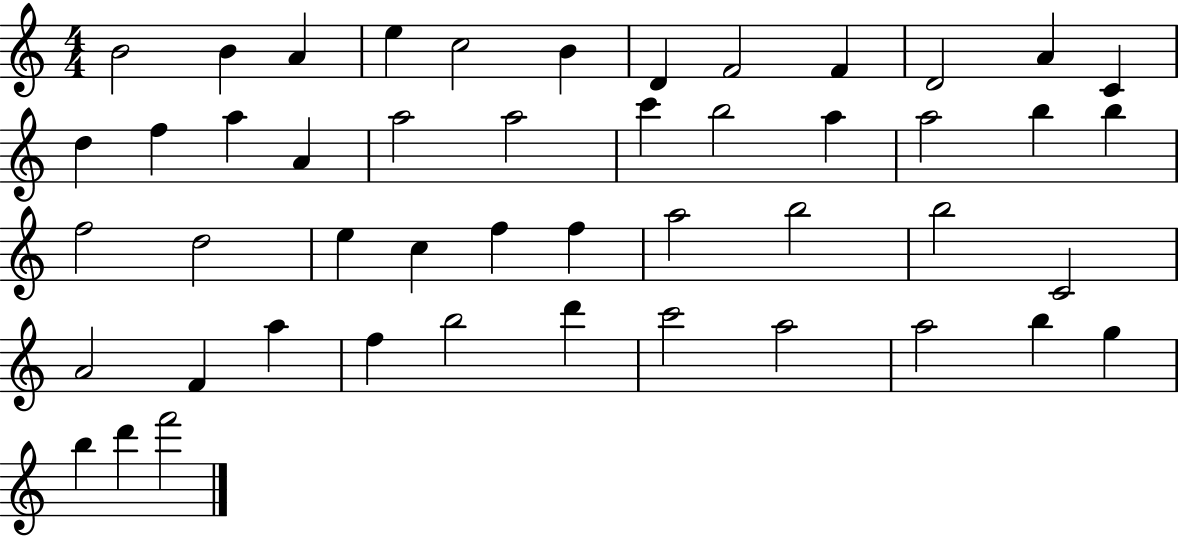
B4/h B4/q A4/q E5/q C5/h B4/q D4/q F4/h F4/q D4/h A4/q C4/q D5/q F5/q A5/q A4/q A5/h A5/h C6/q B5/h A5/q A5/h B5/q B5/q F5/h D5/h E5/q C5/q F5/q F5/q A5/h B5/h B5/h C4/h A4/h F4/q A5/q F5/q B5/h D6/q C6/h A5/h A5/h B5/q G5/q B5/q D6/q F6/h